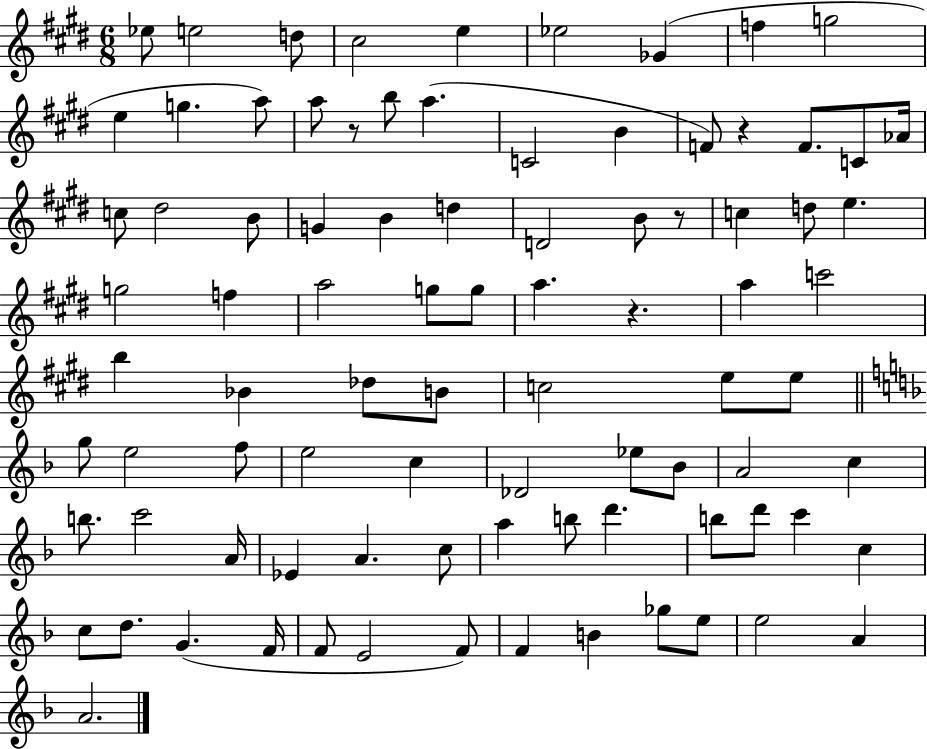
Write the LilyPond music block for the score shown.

{
  \clef treble
  \numericTimeSignature
  \time 6/8
  \key e \major
  ees''8 e''2 d''8 | cis''2 e''4 | ees''2 ges'4( | f''4 g''2 | \break e''4 g''4. a''8) | a''8 r8 b''8 a''4.( | c'2 b'4 | f'8) r4 f'8. c'8 aes'16 | \break c''8 dis''2 b'8 | g'4 b'4 d''4 | d'2 b'8 r8 | c''4 d''8 e''4. | \break g''2 f''4 | a''2 g''8 g''8 | a''4. r4. | a''4 c'''2 | \break b''4 bes'4 des''8 b'8 | c''2 e''8 e''8 | \bar "||" \break \key f \major g''8 e''2 f''8 | e''2 c''4 | des'2 ees''8 bes'8 | a'2 c''4 | \break b''8. c'''2 a'16 | ees'4 a'4. c''8 | a''4 b''8 d'''4. | b''8 d'''8 c'''4 c''4 | \break c''8 d''8. g'4.( f'16 | f'8 e'2 f'8) | f'4 b'4 ges''8 e''8 | e''2 a'4 | \break a'2. | \bar "|."
}